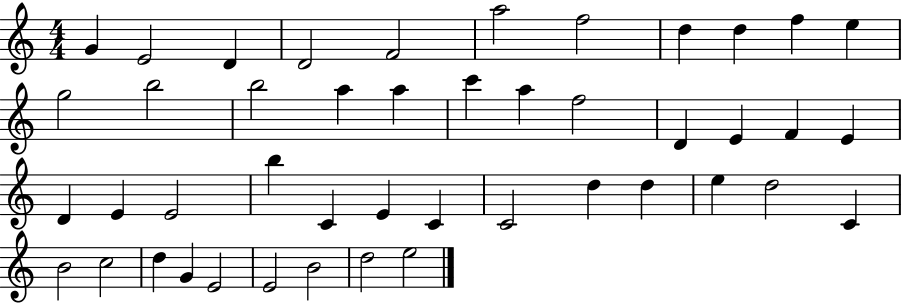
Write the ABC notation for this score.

X:1
T:
M:4/4
L:1/8
K:C
G2 E4 D2 | D4 F4 | a4 f4 | d2 d2 f2 e2 |
g4 b4 | b4 a2 a2 | c'2 a2 f4 | D2 E2 F2 E2 |
D2 E2 E4 | b2 C2 E2 C2 | C4 d2 d2 | e2 d4 C2 |
B4 c4 | d2 G2 E4 | E4 B4 | d4 e4 |]